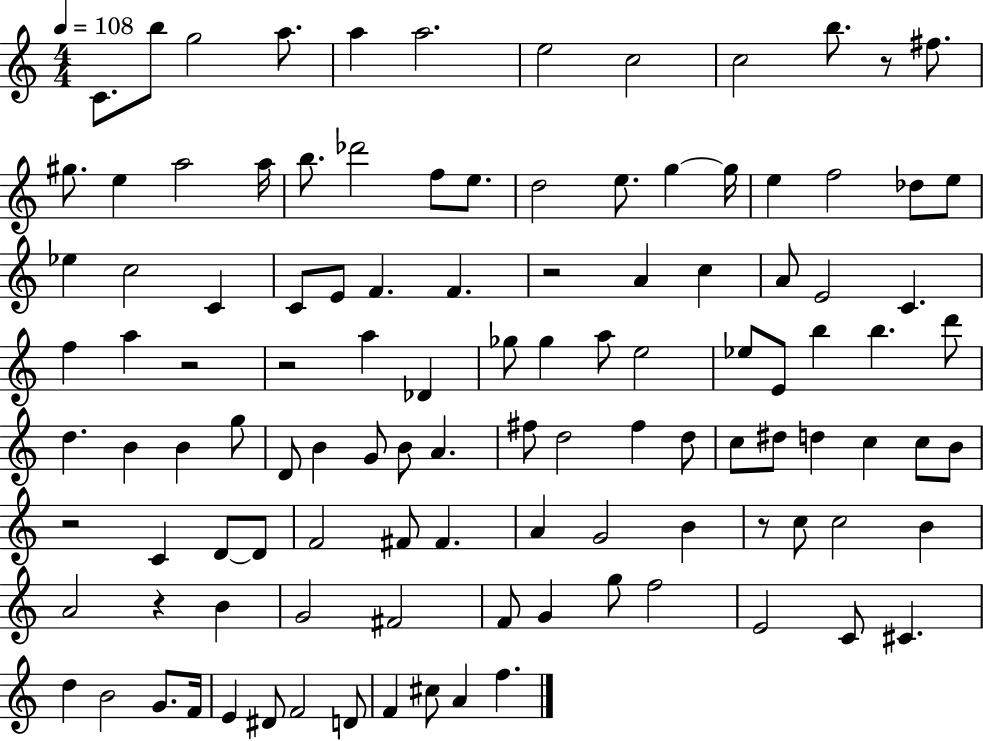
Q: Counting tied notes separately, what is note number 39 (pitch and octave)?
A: C4